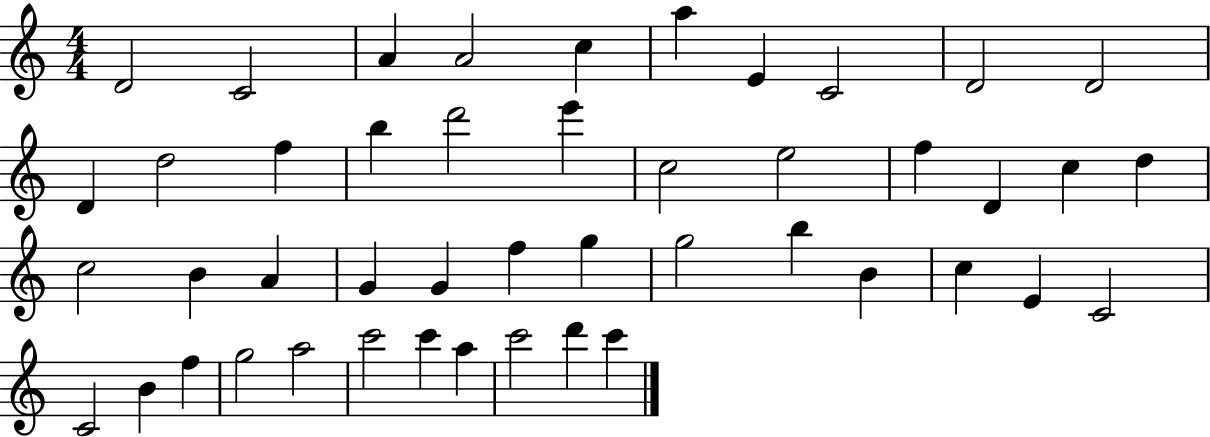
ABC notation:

X:1
T:
M:4/4
L:1/8
K:C
D4 C4 | A2 A4 c2 | a2 E2 C4 | D4 D4 |
D2 d4 f2 | b2 d'4 e'2 | c4 e4 | f2 D2 c2 d2 |
c4 B2 A2 | G2 G2 f2 g2 | g4 b2 B2 | c2 E2 C4 |
C4 B2 f2 | g4 a4 | c'4 c'2 a2 | c'4 d'2 c'2 |]